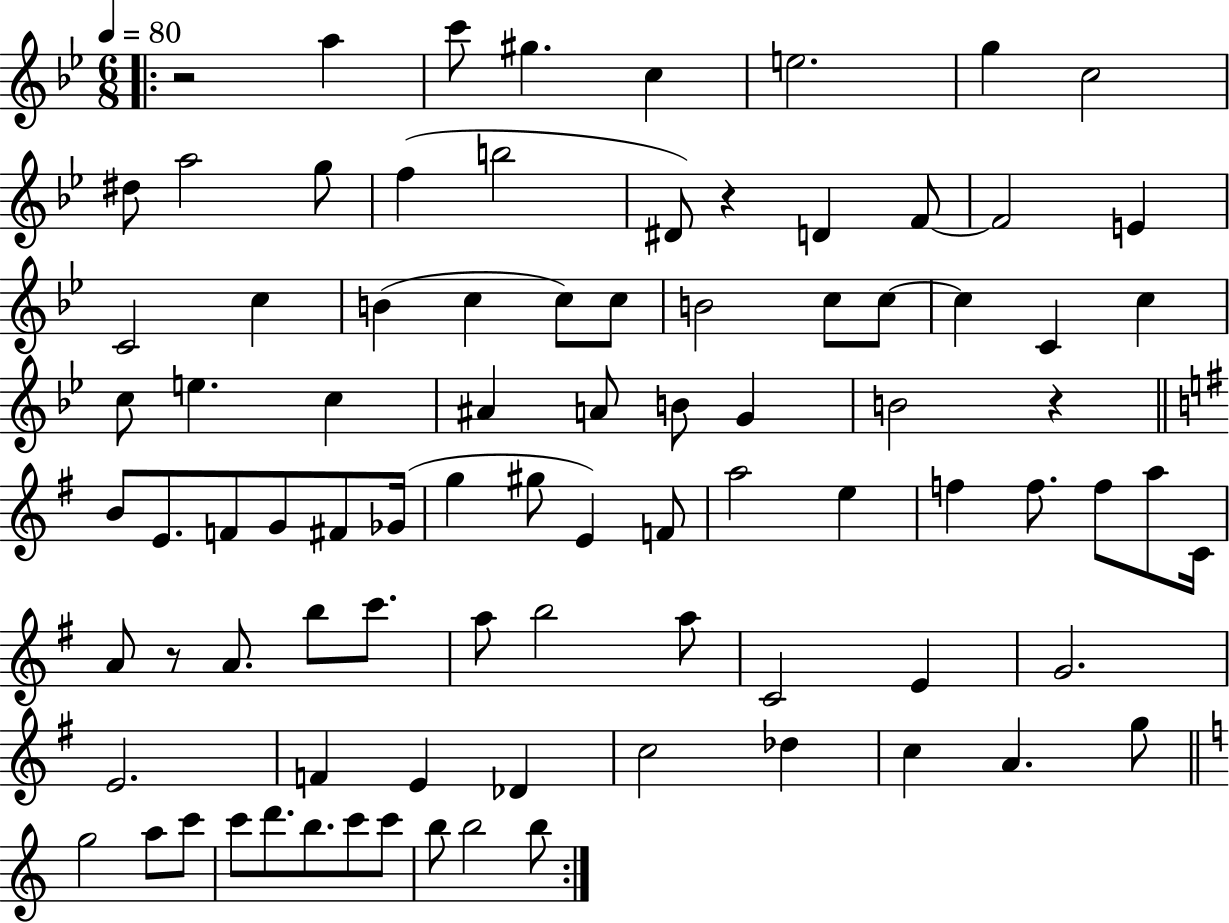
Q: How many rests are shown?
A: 4